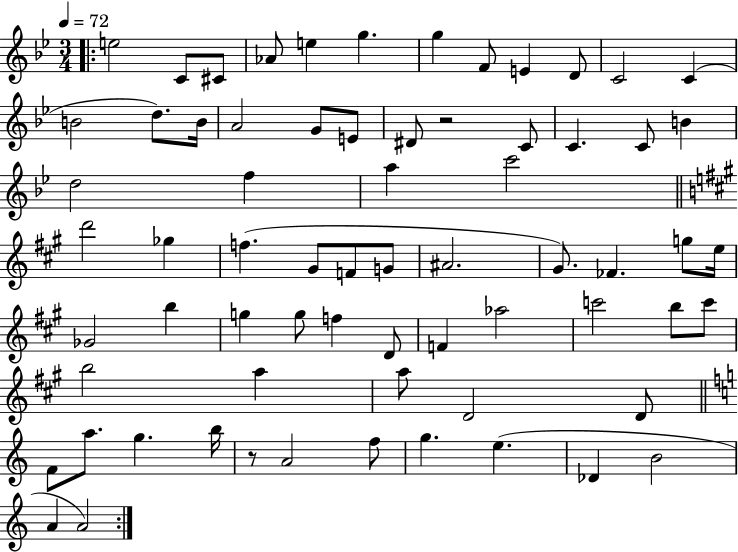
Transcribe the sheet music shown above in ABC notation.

X:1
T:
M:3/4
L:1/8
Q:1/4=72
K:Bb
|: =e4 C ^C | _A =e2 g3 | g2 F =E2 D | C4 (C2 |
=B4 d3/2) =B/2 | A4 G =E | ^D z4 C | C3 C =B2 |
d4 f2 | a2 c'4 ||
K:A
d'4 _g2 | (=f3 G =F =G | ^A6 | G3/2) _F3 =g e/2 |
_G4 b2 | =g2 =g =f2 D | =F2 _a4 | =c'4 b =c' |
b4 a2 | a D4 D ||
K:Am
F a3/2 g3 b/2 | z A4 f | g3 (e3 | _D2 B4 |
A2 A4) :|